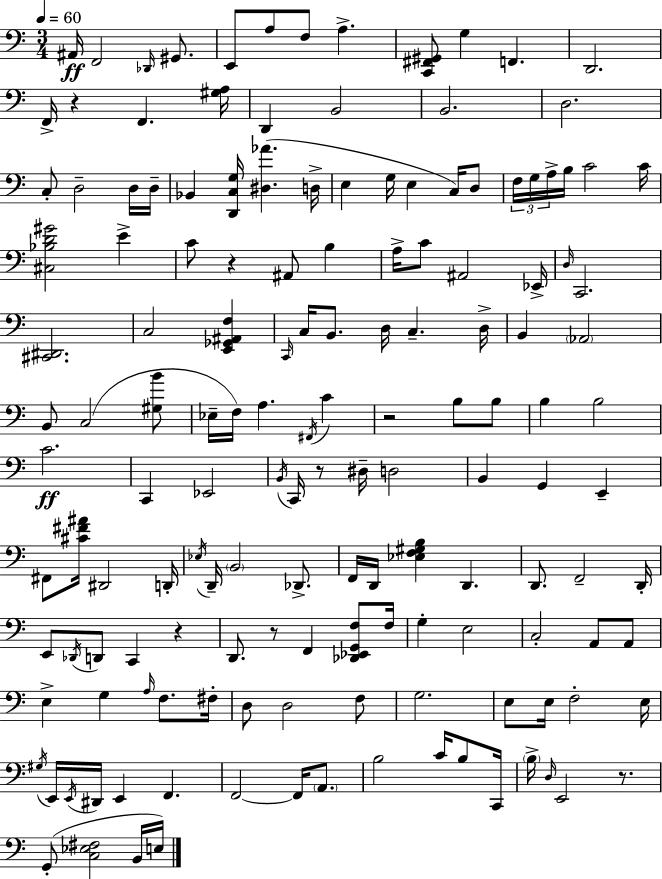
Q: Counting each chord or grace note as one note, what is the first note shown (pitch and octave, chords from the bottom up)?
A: A#2